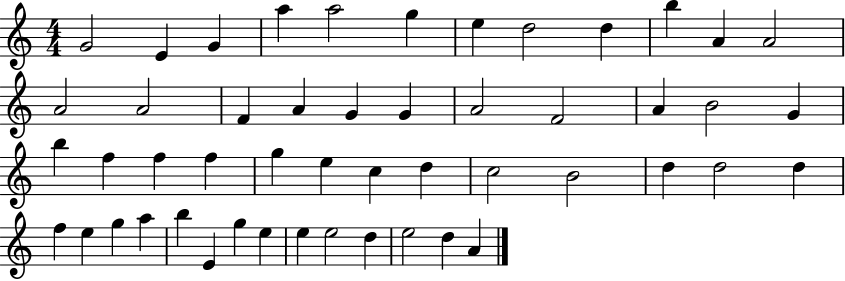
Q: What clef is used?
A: treble